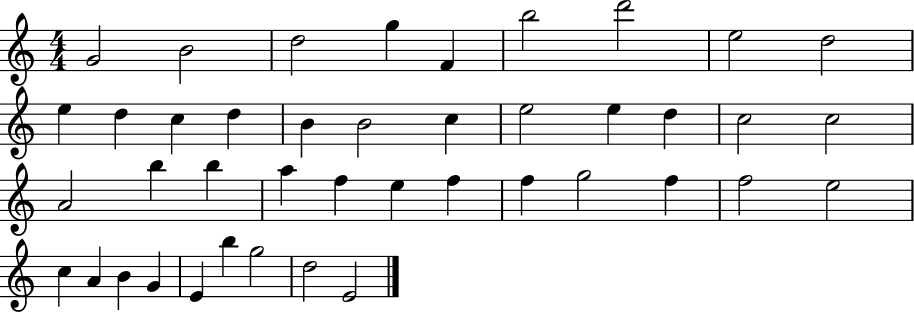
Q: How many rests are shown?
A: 0